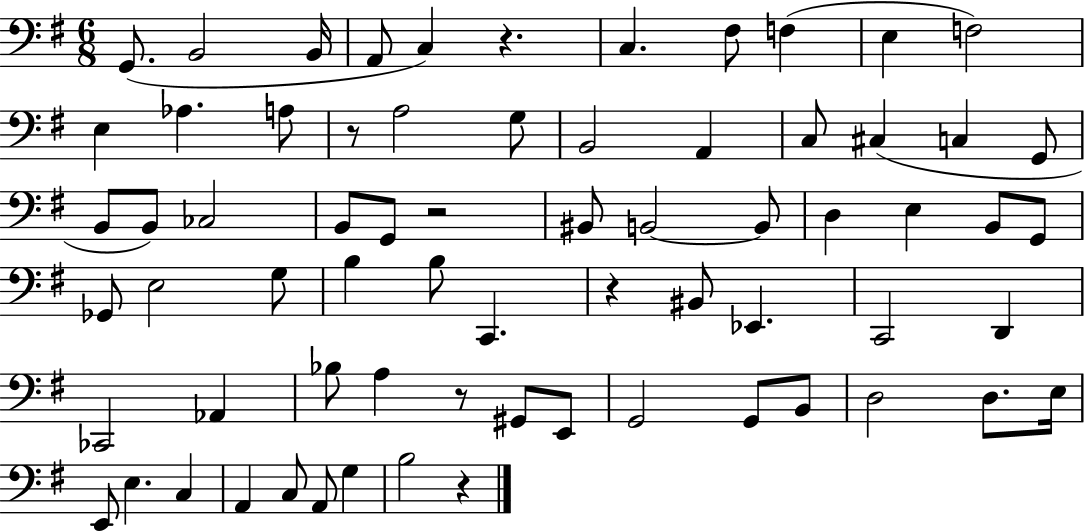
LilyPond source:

{
  \clef bass
  \numericTimeSignature
  \time 6/8
  \key g \major
  g,8.( b,2 b,16 | a,8 c4) r4. | c4. fis8 f4( | e4 f2) | \break e4 aes4. a8 | r8 a2 g8 | b,2 a,4 | c8 cis4( c4 g,8 | \break b,8 b,8) ces2 | b,8 g,8 r2 | bis,8 b,2~ b,8 | d4 e4 b,8 g,8 | \break ges,8 e2 g8 | b4 b8 c,4. | r4 bis,8 ees,4. | c,2 d,4 | \break ces,2 aes,4 | bes8 a4 r8 gis,8 e,8 | g,2 g,8 b,8 | d2 d8. e16 | \break e,8 e4. c4 | a,4 c8 a,8 g4 | b2 r4 | \bar "|."
}